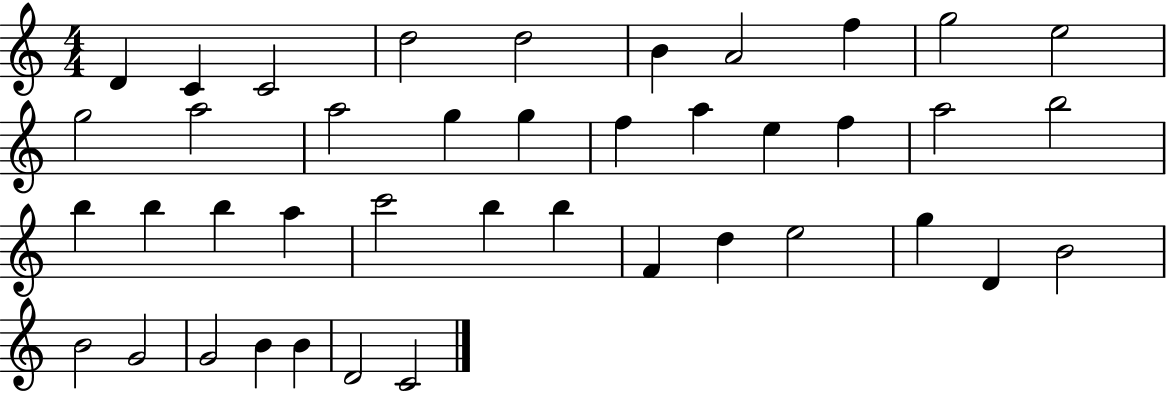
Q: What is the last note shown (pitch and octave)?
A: C4